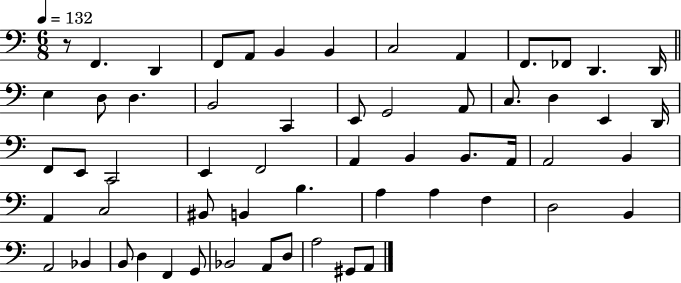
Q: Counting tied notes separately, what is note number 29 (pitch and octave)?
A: F2